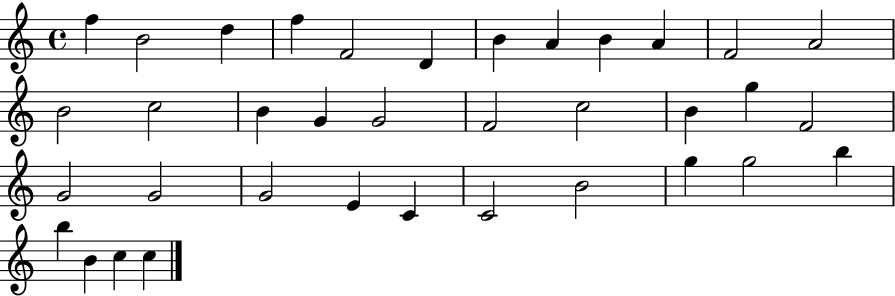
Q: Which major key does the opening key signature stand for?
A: C major